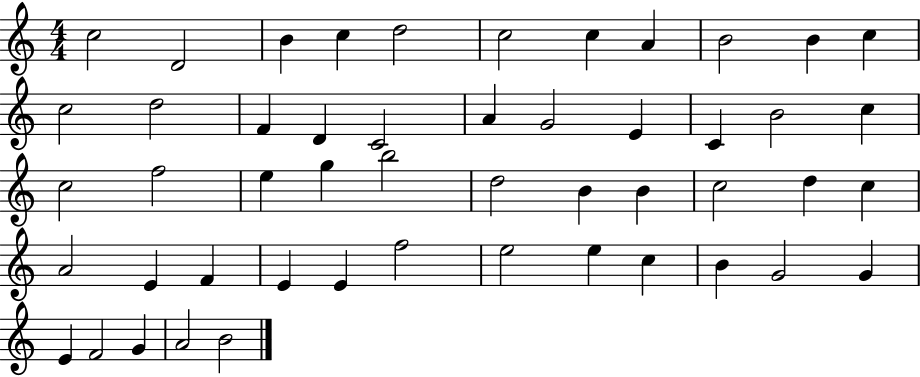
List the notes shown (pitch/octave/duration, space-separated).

C5/h D4/h B4/q C5/q D5/h C5/h C5/q A4/q B4/h B4/q C5/q C5/h D5/h F4/q D4/q C4/h A4/q G4/h E4/q C4/q B4/h C5/q C5/h F5/h E5/q G5/q B5/h D5/h B4/q B4/q C5/h D5/q C5/q A4/h E4/q F4/q E4/q E4/q F5/h E5/h E5/q C5/q B4/q G4/h G4/q E4/q F4/h G4/q A4/h B4/h